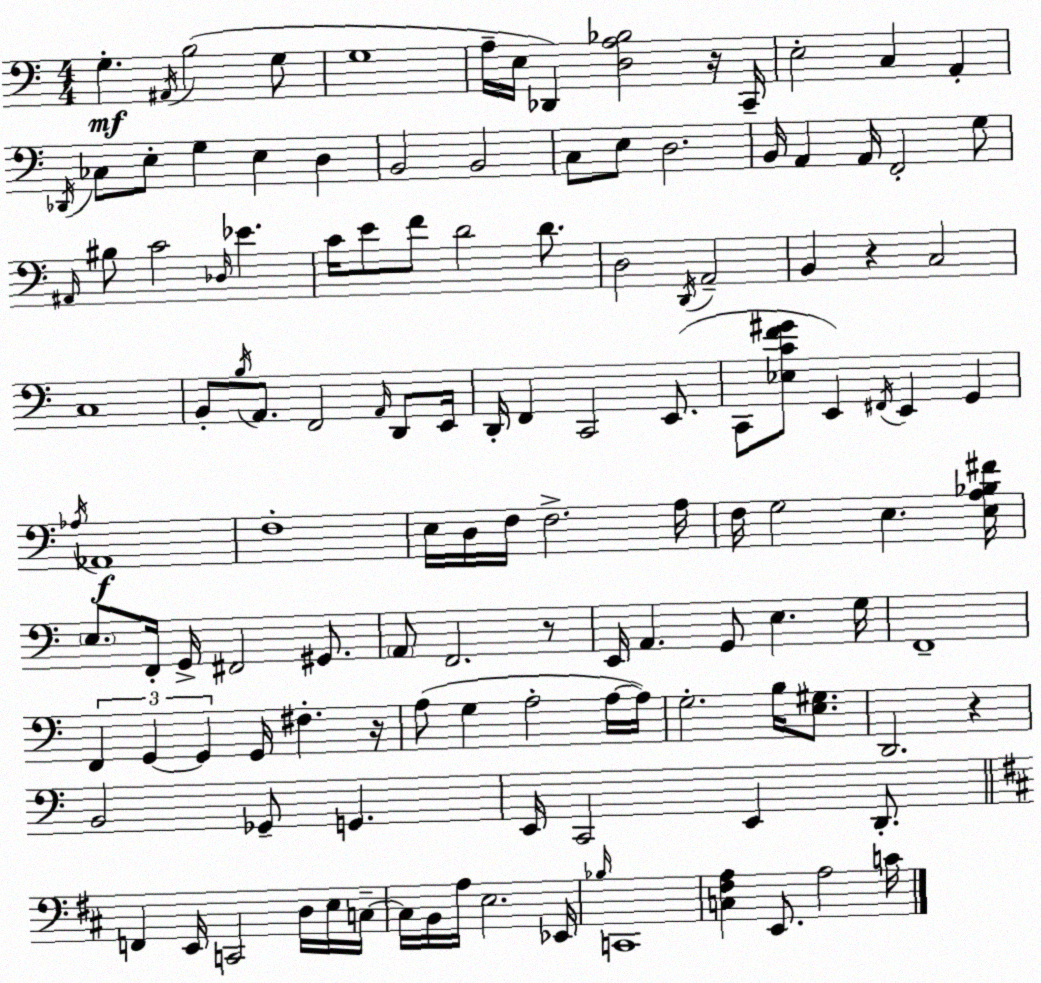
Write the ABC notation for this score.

X:1
T:
M:4/4
L:1/8
K:C clef=bass
!mf!.G,3 {/^A,,/2} (B,4 G, | G,8 | !tenuto!A,/2 E,/2 _D,,2) [=D,A,_B,]4 z/2 !tenuto!C,,/2 | .E,4 C,2 .A,,2 |
{/_D,,/2} _C, .E, G,2 E,2 =D,2 | B,,4 B,,4 | C, E, D,6 | B,,/2 A,,2 A,,/2 .F,,4 G, |
{^A,,/2} ^B, C4 {_D,/2} _E3 | C/2 E F D4 D3/2 | D,4 {/D,,/2} !tenuto!A,,4 | B,,2 z2 C,4 |
C,8 | .B,, {/B,/2} A,,3/2 F,,4 {A,,/2} D,, E,,/2 | .D,,/2 F,,2 C,,4 (E,,3/2 | C,, [_E,CF^G] =E,,2) {/^F,,/2} =E,,2 =G,,2 |
{/_A,/2} !f!_A,,8 | .F,8 | E,/2 D,/2 F,/2 !accent!F,6 A,/2 | F,/2 G,4 E,3 [E,A,_B,^F]/2 |
E,3/2 .F,,/2 !accent!G,,/2 ^F,,4 ^G,,3/2 | A,, F,,6 z | E,,/2 A,,3 G,, E,3 G,/2 | !tenuto!F,,8 |
(3F,,2 G,,2- G,,2 G,,/2 .^F,3 z/2 | (A, G,2 .A,4 A,/2- A,/2) | .G,6 B,/2 [E,^G,]3/2 | D,,6 z2 |
B,,4 !tenuto!_G,, =G,,3 | E,,/2 C,,4 E,,2 .D,,3/2 ||
K:Bm clef=bass
=F,,2 E,,/2 =C,,4 D,/2 E,/2 !tenuto!=C,/2- | =C,/2 B,,/2 A,/2 E,6 _E,,/2 | {_B,/2} =C,,8 | [=C,F,A,]2 E,,3/2 A,4 =C/2 |]